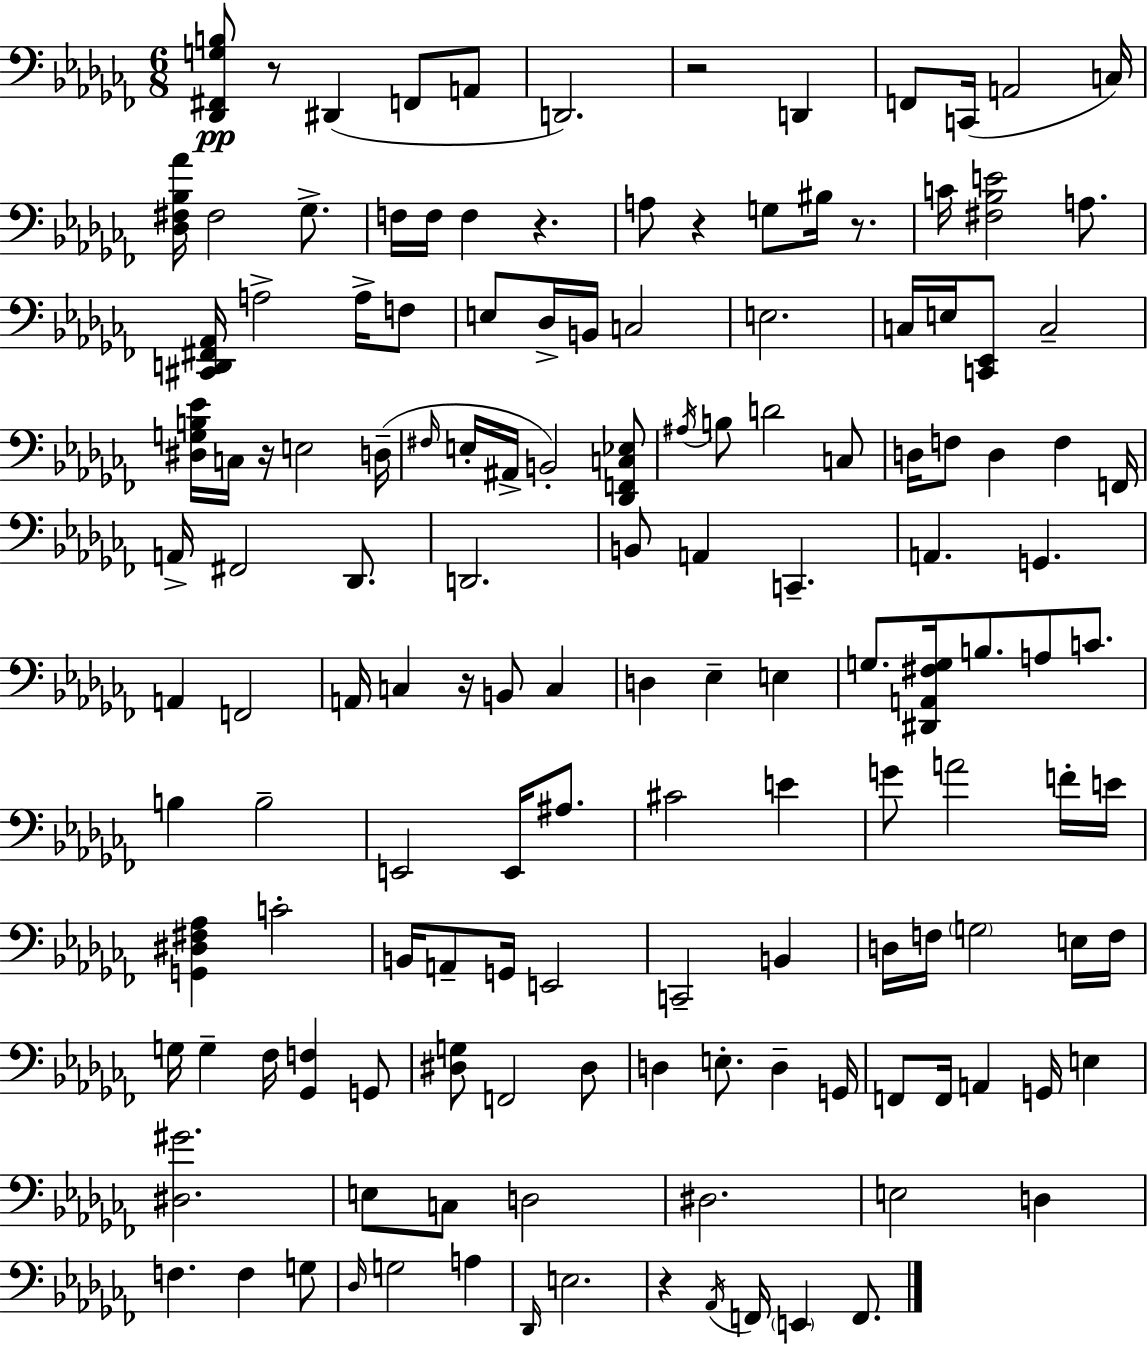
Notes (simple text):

[Db2,F#2,G3,B3]/e R/e D#2/q F2/e A2/e D2/h. R/h D2/q F2/e C2/s A2/h C3/s [Db3,F#3,Bb3,Ab4]/s F#3/h Gb3/e. F3/s F3/s F3/q R/q. A3/e R/q G3/e B#3/s R/e. C4/s [F#3,Bb3,E4]/h A3/e. [C#2,D2,F#2,Ab2]/s A3/h A3/s F3/e E3/e Db3/s B2/s C3/h E3/h. C3/s E3/s [C2,Eb2]/e C3/h [D#3,G3,B3,Eb4]/s C3/s R/s E3/h D3/s {F#3/s} E3/s A#2/s B2/h [Db2,F2,C3,Eb3]/e {A#3/s} B3/e D4/h C3/e D3/s F3/e D3/q F3/q F2/s A2/s F#2/h Db2/e. D2/h. B2/e A2/q C2/q. A2/q. G2/q. A2/q F2/h A2/s C3/q R/s B2/e C3/q D3/q Eb3/q E3/q G3/e. [D#2,A2,F#3,G3]/s B3/e. A3/e C4/e. B3/q B3/h E2/h E2/s A#3/e. C#4/h E4/q G4/e A4/h F4/s E4/s [G2,D#3,F#3,Ab3]/q C4/h B2/s A2/e G2/s E2/h C2/h B2/q D3/s F3/s G3/h E3/s F3/s G3/s G3/q Fb3/s [Gb2,F3]/q G2/e [D#3,G3]/e F2/h D#3/e D3/q E3/e. D3/q G2/s F2/e F2/s A2/q G2/s E3/q [D#3,G#4]/h. E3/e C3/e D3/h D#3/h. E3/h D3/q F3/q. F3/q G3/e {Db3/s} G3/h A3/q {Db2/s} E3/h. R/q {Ab2/s} F2/s E2/q F2/e.